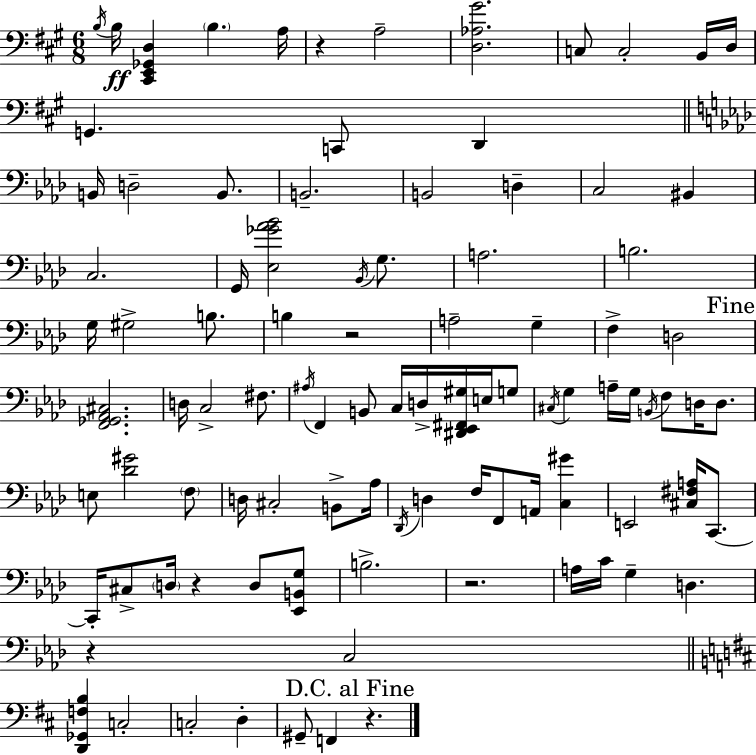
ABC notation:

X:1
T:
M:6/8
L:1/8
K:A clef=bass
{/B,/2} !ff!B,/2 [C,,E,,_G,,D,]2 B,3 A,/2 | z2 !tenuto!A,4 | [D,_A,G]6 | =C, .=C,4 B,,/2 D,/2 |
=G,,3 =C,, D,,2 ||
K:Fm clef=bass
=B,,/2 !tenuto!=D,4 =B,,3/2 | !tenuto!=B,,6 | =B,,4 !tenuto!=D,2 | C,4 ^B,,2 |
C,6 | G,,/2 [E,_GAB]4 {/B,,/2} =G,3/2 | =A,6 | =B,6 |
G,/2 !accent!^G,4 =B,3/2 | =B,2 z4 | !tenuto!=A,4 !tenuto!G,2 | !accent!F,2 =D,4 "^Fine"|
[F,,_G,,A,,^C,]6 | =D,/2 !accent!C,4 ^F,3/2 | {/^A,/2} F,,2 =B,, C,/2 !accent!=D,/2 [^D,,E,,^F,,^G,]/2 =E,/2 =G, | {/^C,/2} G,2 !tenuto!=A,/2 G,/2 {/=B,,/2} F, =D,/2 =D,3/2 |
=E, [D^G]4 F, | =D,/2 .^C,4 !accent!=B,, A,/2 | {/D,,/2} =D,2 F,/2 F,, =A,,/2 [C,^G]2 | =E,,4 [^C,^F,=A,]/2 =C,,3/2- |
.C,,/2 !accent!^C, =D,/2 z2 =D, [E,,=B,,G,] | !accent!=B,6 | z6 | =A,/2 C/2 !tenuto!G,2 =D,3 |
z2 C,4 ||
K:D clef=bass
[D,,_G,,=F,B,]2 .=C,4 | .=C,4 .D,2 | !tenuto!^G,, =F,,2 z3 "^D.C. al Fine"|]